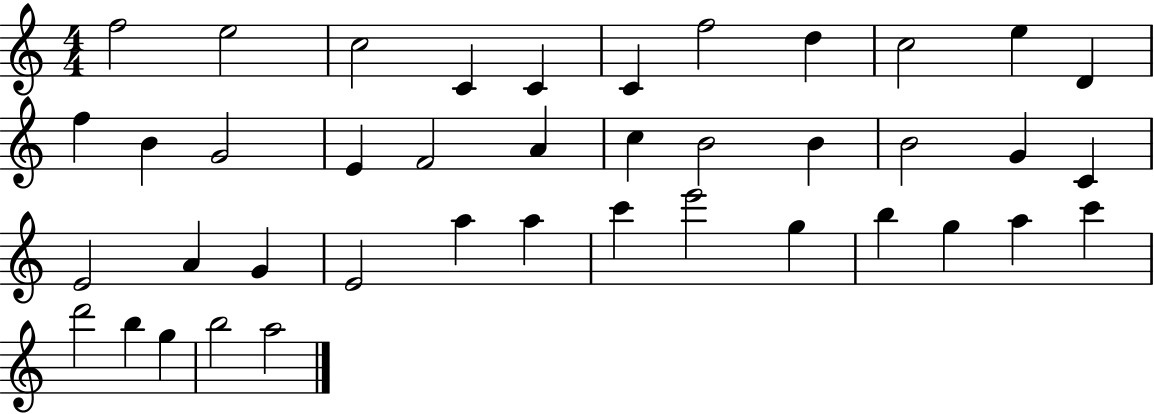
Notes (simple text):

F5/h E5/h C5/h C4/q C4/q C4/q F5/h D5/q C5/h E5/q D4/q F5/q B4/q G4/h E4/q F4/h A4/q C5/q B4/h B4/q B4/h G4/q C4/q E4/h A4/q G4/q E4/h A5/q A5/q C6/q E6/h G5/q B5/q G5/q A5/q C6/q D6/h B5/q G5/q B5/h A5/h